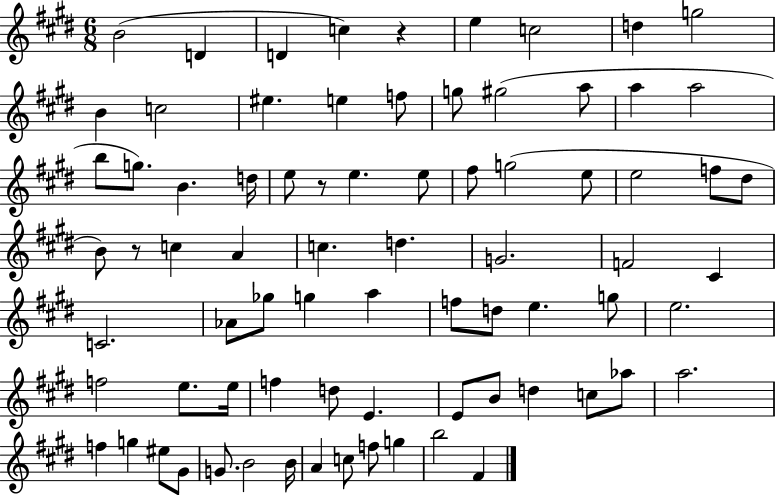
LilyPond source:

{
  \clef treble
  \numericTimeSignature
  \time 6/8
  \key e \major
  b'2( d'4 | d'4 c''4) r4 | e''4 c''2 | d''4 g''2 | \break b'4 c''2 | eis''4. e''4 f''8 | g''8 gis''2( a''8 | a''4 a''2 | \break b''8 g''8.) b'4. d''16 | e''8 r8 e''4. e''8 | fis''8 g''2( e''8 | e''2 f''8 dis''8 | \break b'8) r8 c''4 a'4 | c''4. d''4. | g'2. | f'2 cis'4 | \break c'2. | aes'8 ges''8 g''4 a''4 | f''8 d''8 e''4. g''8 | e''2. | \break f''2 e''8. e''16 | f''4 d''8 e'4. | e'8 b'8 d''4 c''8 aes''8 | a''2. | \break f''4 g''4 eis''8 gis'8 | g'8. b'2 b'16 | a'4 c''8 f''8 g''4 | b''2 fis'4 | \break \bar "|."
}